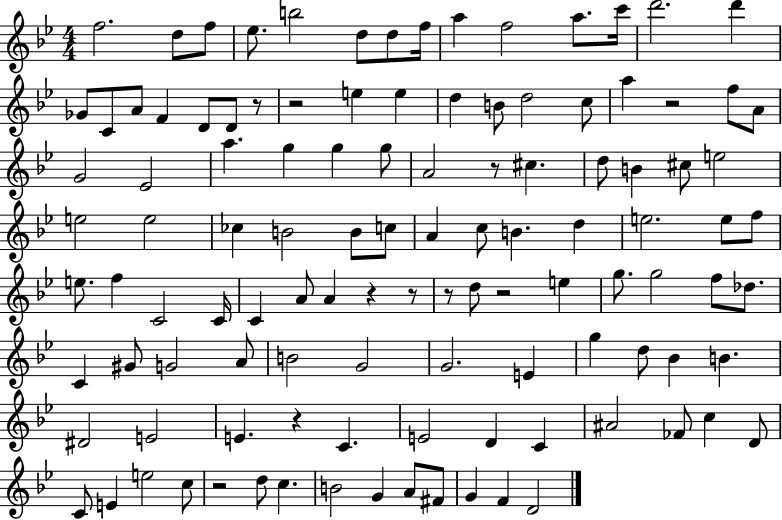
F5/h. D5/e F5/e Eb5/e. B5/h D5/e D5/e F5/s A5/q F5/h A5/e. C6/s D6/h. D6/q Gb4/e C4/e A4/e F4/q D4/e D4/e R/e R/h E5/q E5/q D5/q B4/e D5/h C5/e A5/q R/h F5/e A4/e G4/h Eb4/h A5/q. G5/q G5/q G5/e A4/h R/e C#5/q. D5/e B4/q C#5/e E5/h E5/h E5/h Cb5/q B4/h B4/e C5/e A4/q C5/e B4/q. D5/q E5/h. E5/e F5/e E5/e. F5/q C4/h C4/s C4/q A4/e A4/q R/q R/e R/e D5/e R/h E5/q G5/e. G5/h F5/e Db5/e. C4/q G#4/e G4/h A4/e B4/h G4/h G4/h. E4/q G5/q D5/e Bb4/q B4/q. D#4/h E4/h E4/q. R/q C4/q. E4/h D4/q C4/q A#4/h Fb4/e C5/q D4/e C4/e E4/q E5/h C5/e R/h D5/e C5/q. B4/h G4/q A4/e F#4/e G4/q F4/q D4/h